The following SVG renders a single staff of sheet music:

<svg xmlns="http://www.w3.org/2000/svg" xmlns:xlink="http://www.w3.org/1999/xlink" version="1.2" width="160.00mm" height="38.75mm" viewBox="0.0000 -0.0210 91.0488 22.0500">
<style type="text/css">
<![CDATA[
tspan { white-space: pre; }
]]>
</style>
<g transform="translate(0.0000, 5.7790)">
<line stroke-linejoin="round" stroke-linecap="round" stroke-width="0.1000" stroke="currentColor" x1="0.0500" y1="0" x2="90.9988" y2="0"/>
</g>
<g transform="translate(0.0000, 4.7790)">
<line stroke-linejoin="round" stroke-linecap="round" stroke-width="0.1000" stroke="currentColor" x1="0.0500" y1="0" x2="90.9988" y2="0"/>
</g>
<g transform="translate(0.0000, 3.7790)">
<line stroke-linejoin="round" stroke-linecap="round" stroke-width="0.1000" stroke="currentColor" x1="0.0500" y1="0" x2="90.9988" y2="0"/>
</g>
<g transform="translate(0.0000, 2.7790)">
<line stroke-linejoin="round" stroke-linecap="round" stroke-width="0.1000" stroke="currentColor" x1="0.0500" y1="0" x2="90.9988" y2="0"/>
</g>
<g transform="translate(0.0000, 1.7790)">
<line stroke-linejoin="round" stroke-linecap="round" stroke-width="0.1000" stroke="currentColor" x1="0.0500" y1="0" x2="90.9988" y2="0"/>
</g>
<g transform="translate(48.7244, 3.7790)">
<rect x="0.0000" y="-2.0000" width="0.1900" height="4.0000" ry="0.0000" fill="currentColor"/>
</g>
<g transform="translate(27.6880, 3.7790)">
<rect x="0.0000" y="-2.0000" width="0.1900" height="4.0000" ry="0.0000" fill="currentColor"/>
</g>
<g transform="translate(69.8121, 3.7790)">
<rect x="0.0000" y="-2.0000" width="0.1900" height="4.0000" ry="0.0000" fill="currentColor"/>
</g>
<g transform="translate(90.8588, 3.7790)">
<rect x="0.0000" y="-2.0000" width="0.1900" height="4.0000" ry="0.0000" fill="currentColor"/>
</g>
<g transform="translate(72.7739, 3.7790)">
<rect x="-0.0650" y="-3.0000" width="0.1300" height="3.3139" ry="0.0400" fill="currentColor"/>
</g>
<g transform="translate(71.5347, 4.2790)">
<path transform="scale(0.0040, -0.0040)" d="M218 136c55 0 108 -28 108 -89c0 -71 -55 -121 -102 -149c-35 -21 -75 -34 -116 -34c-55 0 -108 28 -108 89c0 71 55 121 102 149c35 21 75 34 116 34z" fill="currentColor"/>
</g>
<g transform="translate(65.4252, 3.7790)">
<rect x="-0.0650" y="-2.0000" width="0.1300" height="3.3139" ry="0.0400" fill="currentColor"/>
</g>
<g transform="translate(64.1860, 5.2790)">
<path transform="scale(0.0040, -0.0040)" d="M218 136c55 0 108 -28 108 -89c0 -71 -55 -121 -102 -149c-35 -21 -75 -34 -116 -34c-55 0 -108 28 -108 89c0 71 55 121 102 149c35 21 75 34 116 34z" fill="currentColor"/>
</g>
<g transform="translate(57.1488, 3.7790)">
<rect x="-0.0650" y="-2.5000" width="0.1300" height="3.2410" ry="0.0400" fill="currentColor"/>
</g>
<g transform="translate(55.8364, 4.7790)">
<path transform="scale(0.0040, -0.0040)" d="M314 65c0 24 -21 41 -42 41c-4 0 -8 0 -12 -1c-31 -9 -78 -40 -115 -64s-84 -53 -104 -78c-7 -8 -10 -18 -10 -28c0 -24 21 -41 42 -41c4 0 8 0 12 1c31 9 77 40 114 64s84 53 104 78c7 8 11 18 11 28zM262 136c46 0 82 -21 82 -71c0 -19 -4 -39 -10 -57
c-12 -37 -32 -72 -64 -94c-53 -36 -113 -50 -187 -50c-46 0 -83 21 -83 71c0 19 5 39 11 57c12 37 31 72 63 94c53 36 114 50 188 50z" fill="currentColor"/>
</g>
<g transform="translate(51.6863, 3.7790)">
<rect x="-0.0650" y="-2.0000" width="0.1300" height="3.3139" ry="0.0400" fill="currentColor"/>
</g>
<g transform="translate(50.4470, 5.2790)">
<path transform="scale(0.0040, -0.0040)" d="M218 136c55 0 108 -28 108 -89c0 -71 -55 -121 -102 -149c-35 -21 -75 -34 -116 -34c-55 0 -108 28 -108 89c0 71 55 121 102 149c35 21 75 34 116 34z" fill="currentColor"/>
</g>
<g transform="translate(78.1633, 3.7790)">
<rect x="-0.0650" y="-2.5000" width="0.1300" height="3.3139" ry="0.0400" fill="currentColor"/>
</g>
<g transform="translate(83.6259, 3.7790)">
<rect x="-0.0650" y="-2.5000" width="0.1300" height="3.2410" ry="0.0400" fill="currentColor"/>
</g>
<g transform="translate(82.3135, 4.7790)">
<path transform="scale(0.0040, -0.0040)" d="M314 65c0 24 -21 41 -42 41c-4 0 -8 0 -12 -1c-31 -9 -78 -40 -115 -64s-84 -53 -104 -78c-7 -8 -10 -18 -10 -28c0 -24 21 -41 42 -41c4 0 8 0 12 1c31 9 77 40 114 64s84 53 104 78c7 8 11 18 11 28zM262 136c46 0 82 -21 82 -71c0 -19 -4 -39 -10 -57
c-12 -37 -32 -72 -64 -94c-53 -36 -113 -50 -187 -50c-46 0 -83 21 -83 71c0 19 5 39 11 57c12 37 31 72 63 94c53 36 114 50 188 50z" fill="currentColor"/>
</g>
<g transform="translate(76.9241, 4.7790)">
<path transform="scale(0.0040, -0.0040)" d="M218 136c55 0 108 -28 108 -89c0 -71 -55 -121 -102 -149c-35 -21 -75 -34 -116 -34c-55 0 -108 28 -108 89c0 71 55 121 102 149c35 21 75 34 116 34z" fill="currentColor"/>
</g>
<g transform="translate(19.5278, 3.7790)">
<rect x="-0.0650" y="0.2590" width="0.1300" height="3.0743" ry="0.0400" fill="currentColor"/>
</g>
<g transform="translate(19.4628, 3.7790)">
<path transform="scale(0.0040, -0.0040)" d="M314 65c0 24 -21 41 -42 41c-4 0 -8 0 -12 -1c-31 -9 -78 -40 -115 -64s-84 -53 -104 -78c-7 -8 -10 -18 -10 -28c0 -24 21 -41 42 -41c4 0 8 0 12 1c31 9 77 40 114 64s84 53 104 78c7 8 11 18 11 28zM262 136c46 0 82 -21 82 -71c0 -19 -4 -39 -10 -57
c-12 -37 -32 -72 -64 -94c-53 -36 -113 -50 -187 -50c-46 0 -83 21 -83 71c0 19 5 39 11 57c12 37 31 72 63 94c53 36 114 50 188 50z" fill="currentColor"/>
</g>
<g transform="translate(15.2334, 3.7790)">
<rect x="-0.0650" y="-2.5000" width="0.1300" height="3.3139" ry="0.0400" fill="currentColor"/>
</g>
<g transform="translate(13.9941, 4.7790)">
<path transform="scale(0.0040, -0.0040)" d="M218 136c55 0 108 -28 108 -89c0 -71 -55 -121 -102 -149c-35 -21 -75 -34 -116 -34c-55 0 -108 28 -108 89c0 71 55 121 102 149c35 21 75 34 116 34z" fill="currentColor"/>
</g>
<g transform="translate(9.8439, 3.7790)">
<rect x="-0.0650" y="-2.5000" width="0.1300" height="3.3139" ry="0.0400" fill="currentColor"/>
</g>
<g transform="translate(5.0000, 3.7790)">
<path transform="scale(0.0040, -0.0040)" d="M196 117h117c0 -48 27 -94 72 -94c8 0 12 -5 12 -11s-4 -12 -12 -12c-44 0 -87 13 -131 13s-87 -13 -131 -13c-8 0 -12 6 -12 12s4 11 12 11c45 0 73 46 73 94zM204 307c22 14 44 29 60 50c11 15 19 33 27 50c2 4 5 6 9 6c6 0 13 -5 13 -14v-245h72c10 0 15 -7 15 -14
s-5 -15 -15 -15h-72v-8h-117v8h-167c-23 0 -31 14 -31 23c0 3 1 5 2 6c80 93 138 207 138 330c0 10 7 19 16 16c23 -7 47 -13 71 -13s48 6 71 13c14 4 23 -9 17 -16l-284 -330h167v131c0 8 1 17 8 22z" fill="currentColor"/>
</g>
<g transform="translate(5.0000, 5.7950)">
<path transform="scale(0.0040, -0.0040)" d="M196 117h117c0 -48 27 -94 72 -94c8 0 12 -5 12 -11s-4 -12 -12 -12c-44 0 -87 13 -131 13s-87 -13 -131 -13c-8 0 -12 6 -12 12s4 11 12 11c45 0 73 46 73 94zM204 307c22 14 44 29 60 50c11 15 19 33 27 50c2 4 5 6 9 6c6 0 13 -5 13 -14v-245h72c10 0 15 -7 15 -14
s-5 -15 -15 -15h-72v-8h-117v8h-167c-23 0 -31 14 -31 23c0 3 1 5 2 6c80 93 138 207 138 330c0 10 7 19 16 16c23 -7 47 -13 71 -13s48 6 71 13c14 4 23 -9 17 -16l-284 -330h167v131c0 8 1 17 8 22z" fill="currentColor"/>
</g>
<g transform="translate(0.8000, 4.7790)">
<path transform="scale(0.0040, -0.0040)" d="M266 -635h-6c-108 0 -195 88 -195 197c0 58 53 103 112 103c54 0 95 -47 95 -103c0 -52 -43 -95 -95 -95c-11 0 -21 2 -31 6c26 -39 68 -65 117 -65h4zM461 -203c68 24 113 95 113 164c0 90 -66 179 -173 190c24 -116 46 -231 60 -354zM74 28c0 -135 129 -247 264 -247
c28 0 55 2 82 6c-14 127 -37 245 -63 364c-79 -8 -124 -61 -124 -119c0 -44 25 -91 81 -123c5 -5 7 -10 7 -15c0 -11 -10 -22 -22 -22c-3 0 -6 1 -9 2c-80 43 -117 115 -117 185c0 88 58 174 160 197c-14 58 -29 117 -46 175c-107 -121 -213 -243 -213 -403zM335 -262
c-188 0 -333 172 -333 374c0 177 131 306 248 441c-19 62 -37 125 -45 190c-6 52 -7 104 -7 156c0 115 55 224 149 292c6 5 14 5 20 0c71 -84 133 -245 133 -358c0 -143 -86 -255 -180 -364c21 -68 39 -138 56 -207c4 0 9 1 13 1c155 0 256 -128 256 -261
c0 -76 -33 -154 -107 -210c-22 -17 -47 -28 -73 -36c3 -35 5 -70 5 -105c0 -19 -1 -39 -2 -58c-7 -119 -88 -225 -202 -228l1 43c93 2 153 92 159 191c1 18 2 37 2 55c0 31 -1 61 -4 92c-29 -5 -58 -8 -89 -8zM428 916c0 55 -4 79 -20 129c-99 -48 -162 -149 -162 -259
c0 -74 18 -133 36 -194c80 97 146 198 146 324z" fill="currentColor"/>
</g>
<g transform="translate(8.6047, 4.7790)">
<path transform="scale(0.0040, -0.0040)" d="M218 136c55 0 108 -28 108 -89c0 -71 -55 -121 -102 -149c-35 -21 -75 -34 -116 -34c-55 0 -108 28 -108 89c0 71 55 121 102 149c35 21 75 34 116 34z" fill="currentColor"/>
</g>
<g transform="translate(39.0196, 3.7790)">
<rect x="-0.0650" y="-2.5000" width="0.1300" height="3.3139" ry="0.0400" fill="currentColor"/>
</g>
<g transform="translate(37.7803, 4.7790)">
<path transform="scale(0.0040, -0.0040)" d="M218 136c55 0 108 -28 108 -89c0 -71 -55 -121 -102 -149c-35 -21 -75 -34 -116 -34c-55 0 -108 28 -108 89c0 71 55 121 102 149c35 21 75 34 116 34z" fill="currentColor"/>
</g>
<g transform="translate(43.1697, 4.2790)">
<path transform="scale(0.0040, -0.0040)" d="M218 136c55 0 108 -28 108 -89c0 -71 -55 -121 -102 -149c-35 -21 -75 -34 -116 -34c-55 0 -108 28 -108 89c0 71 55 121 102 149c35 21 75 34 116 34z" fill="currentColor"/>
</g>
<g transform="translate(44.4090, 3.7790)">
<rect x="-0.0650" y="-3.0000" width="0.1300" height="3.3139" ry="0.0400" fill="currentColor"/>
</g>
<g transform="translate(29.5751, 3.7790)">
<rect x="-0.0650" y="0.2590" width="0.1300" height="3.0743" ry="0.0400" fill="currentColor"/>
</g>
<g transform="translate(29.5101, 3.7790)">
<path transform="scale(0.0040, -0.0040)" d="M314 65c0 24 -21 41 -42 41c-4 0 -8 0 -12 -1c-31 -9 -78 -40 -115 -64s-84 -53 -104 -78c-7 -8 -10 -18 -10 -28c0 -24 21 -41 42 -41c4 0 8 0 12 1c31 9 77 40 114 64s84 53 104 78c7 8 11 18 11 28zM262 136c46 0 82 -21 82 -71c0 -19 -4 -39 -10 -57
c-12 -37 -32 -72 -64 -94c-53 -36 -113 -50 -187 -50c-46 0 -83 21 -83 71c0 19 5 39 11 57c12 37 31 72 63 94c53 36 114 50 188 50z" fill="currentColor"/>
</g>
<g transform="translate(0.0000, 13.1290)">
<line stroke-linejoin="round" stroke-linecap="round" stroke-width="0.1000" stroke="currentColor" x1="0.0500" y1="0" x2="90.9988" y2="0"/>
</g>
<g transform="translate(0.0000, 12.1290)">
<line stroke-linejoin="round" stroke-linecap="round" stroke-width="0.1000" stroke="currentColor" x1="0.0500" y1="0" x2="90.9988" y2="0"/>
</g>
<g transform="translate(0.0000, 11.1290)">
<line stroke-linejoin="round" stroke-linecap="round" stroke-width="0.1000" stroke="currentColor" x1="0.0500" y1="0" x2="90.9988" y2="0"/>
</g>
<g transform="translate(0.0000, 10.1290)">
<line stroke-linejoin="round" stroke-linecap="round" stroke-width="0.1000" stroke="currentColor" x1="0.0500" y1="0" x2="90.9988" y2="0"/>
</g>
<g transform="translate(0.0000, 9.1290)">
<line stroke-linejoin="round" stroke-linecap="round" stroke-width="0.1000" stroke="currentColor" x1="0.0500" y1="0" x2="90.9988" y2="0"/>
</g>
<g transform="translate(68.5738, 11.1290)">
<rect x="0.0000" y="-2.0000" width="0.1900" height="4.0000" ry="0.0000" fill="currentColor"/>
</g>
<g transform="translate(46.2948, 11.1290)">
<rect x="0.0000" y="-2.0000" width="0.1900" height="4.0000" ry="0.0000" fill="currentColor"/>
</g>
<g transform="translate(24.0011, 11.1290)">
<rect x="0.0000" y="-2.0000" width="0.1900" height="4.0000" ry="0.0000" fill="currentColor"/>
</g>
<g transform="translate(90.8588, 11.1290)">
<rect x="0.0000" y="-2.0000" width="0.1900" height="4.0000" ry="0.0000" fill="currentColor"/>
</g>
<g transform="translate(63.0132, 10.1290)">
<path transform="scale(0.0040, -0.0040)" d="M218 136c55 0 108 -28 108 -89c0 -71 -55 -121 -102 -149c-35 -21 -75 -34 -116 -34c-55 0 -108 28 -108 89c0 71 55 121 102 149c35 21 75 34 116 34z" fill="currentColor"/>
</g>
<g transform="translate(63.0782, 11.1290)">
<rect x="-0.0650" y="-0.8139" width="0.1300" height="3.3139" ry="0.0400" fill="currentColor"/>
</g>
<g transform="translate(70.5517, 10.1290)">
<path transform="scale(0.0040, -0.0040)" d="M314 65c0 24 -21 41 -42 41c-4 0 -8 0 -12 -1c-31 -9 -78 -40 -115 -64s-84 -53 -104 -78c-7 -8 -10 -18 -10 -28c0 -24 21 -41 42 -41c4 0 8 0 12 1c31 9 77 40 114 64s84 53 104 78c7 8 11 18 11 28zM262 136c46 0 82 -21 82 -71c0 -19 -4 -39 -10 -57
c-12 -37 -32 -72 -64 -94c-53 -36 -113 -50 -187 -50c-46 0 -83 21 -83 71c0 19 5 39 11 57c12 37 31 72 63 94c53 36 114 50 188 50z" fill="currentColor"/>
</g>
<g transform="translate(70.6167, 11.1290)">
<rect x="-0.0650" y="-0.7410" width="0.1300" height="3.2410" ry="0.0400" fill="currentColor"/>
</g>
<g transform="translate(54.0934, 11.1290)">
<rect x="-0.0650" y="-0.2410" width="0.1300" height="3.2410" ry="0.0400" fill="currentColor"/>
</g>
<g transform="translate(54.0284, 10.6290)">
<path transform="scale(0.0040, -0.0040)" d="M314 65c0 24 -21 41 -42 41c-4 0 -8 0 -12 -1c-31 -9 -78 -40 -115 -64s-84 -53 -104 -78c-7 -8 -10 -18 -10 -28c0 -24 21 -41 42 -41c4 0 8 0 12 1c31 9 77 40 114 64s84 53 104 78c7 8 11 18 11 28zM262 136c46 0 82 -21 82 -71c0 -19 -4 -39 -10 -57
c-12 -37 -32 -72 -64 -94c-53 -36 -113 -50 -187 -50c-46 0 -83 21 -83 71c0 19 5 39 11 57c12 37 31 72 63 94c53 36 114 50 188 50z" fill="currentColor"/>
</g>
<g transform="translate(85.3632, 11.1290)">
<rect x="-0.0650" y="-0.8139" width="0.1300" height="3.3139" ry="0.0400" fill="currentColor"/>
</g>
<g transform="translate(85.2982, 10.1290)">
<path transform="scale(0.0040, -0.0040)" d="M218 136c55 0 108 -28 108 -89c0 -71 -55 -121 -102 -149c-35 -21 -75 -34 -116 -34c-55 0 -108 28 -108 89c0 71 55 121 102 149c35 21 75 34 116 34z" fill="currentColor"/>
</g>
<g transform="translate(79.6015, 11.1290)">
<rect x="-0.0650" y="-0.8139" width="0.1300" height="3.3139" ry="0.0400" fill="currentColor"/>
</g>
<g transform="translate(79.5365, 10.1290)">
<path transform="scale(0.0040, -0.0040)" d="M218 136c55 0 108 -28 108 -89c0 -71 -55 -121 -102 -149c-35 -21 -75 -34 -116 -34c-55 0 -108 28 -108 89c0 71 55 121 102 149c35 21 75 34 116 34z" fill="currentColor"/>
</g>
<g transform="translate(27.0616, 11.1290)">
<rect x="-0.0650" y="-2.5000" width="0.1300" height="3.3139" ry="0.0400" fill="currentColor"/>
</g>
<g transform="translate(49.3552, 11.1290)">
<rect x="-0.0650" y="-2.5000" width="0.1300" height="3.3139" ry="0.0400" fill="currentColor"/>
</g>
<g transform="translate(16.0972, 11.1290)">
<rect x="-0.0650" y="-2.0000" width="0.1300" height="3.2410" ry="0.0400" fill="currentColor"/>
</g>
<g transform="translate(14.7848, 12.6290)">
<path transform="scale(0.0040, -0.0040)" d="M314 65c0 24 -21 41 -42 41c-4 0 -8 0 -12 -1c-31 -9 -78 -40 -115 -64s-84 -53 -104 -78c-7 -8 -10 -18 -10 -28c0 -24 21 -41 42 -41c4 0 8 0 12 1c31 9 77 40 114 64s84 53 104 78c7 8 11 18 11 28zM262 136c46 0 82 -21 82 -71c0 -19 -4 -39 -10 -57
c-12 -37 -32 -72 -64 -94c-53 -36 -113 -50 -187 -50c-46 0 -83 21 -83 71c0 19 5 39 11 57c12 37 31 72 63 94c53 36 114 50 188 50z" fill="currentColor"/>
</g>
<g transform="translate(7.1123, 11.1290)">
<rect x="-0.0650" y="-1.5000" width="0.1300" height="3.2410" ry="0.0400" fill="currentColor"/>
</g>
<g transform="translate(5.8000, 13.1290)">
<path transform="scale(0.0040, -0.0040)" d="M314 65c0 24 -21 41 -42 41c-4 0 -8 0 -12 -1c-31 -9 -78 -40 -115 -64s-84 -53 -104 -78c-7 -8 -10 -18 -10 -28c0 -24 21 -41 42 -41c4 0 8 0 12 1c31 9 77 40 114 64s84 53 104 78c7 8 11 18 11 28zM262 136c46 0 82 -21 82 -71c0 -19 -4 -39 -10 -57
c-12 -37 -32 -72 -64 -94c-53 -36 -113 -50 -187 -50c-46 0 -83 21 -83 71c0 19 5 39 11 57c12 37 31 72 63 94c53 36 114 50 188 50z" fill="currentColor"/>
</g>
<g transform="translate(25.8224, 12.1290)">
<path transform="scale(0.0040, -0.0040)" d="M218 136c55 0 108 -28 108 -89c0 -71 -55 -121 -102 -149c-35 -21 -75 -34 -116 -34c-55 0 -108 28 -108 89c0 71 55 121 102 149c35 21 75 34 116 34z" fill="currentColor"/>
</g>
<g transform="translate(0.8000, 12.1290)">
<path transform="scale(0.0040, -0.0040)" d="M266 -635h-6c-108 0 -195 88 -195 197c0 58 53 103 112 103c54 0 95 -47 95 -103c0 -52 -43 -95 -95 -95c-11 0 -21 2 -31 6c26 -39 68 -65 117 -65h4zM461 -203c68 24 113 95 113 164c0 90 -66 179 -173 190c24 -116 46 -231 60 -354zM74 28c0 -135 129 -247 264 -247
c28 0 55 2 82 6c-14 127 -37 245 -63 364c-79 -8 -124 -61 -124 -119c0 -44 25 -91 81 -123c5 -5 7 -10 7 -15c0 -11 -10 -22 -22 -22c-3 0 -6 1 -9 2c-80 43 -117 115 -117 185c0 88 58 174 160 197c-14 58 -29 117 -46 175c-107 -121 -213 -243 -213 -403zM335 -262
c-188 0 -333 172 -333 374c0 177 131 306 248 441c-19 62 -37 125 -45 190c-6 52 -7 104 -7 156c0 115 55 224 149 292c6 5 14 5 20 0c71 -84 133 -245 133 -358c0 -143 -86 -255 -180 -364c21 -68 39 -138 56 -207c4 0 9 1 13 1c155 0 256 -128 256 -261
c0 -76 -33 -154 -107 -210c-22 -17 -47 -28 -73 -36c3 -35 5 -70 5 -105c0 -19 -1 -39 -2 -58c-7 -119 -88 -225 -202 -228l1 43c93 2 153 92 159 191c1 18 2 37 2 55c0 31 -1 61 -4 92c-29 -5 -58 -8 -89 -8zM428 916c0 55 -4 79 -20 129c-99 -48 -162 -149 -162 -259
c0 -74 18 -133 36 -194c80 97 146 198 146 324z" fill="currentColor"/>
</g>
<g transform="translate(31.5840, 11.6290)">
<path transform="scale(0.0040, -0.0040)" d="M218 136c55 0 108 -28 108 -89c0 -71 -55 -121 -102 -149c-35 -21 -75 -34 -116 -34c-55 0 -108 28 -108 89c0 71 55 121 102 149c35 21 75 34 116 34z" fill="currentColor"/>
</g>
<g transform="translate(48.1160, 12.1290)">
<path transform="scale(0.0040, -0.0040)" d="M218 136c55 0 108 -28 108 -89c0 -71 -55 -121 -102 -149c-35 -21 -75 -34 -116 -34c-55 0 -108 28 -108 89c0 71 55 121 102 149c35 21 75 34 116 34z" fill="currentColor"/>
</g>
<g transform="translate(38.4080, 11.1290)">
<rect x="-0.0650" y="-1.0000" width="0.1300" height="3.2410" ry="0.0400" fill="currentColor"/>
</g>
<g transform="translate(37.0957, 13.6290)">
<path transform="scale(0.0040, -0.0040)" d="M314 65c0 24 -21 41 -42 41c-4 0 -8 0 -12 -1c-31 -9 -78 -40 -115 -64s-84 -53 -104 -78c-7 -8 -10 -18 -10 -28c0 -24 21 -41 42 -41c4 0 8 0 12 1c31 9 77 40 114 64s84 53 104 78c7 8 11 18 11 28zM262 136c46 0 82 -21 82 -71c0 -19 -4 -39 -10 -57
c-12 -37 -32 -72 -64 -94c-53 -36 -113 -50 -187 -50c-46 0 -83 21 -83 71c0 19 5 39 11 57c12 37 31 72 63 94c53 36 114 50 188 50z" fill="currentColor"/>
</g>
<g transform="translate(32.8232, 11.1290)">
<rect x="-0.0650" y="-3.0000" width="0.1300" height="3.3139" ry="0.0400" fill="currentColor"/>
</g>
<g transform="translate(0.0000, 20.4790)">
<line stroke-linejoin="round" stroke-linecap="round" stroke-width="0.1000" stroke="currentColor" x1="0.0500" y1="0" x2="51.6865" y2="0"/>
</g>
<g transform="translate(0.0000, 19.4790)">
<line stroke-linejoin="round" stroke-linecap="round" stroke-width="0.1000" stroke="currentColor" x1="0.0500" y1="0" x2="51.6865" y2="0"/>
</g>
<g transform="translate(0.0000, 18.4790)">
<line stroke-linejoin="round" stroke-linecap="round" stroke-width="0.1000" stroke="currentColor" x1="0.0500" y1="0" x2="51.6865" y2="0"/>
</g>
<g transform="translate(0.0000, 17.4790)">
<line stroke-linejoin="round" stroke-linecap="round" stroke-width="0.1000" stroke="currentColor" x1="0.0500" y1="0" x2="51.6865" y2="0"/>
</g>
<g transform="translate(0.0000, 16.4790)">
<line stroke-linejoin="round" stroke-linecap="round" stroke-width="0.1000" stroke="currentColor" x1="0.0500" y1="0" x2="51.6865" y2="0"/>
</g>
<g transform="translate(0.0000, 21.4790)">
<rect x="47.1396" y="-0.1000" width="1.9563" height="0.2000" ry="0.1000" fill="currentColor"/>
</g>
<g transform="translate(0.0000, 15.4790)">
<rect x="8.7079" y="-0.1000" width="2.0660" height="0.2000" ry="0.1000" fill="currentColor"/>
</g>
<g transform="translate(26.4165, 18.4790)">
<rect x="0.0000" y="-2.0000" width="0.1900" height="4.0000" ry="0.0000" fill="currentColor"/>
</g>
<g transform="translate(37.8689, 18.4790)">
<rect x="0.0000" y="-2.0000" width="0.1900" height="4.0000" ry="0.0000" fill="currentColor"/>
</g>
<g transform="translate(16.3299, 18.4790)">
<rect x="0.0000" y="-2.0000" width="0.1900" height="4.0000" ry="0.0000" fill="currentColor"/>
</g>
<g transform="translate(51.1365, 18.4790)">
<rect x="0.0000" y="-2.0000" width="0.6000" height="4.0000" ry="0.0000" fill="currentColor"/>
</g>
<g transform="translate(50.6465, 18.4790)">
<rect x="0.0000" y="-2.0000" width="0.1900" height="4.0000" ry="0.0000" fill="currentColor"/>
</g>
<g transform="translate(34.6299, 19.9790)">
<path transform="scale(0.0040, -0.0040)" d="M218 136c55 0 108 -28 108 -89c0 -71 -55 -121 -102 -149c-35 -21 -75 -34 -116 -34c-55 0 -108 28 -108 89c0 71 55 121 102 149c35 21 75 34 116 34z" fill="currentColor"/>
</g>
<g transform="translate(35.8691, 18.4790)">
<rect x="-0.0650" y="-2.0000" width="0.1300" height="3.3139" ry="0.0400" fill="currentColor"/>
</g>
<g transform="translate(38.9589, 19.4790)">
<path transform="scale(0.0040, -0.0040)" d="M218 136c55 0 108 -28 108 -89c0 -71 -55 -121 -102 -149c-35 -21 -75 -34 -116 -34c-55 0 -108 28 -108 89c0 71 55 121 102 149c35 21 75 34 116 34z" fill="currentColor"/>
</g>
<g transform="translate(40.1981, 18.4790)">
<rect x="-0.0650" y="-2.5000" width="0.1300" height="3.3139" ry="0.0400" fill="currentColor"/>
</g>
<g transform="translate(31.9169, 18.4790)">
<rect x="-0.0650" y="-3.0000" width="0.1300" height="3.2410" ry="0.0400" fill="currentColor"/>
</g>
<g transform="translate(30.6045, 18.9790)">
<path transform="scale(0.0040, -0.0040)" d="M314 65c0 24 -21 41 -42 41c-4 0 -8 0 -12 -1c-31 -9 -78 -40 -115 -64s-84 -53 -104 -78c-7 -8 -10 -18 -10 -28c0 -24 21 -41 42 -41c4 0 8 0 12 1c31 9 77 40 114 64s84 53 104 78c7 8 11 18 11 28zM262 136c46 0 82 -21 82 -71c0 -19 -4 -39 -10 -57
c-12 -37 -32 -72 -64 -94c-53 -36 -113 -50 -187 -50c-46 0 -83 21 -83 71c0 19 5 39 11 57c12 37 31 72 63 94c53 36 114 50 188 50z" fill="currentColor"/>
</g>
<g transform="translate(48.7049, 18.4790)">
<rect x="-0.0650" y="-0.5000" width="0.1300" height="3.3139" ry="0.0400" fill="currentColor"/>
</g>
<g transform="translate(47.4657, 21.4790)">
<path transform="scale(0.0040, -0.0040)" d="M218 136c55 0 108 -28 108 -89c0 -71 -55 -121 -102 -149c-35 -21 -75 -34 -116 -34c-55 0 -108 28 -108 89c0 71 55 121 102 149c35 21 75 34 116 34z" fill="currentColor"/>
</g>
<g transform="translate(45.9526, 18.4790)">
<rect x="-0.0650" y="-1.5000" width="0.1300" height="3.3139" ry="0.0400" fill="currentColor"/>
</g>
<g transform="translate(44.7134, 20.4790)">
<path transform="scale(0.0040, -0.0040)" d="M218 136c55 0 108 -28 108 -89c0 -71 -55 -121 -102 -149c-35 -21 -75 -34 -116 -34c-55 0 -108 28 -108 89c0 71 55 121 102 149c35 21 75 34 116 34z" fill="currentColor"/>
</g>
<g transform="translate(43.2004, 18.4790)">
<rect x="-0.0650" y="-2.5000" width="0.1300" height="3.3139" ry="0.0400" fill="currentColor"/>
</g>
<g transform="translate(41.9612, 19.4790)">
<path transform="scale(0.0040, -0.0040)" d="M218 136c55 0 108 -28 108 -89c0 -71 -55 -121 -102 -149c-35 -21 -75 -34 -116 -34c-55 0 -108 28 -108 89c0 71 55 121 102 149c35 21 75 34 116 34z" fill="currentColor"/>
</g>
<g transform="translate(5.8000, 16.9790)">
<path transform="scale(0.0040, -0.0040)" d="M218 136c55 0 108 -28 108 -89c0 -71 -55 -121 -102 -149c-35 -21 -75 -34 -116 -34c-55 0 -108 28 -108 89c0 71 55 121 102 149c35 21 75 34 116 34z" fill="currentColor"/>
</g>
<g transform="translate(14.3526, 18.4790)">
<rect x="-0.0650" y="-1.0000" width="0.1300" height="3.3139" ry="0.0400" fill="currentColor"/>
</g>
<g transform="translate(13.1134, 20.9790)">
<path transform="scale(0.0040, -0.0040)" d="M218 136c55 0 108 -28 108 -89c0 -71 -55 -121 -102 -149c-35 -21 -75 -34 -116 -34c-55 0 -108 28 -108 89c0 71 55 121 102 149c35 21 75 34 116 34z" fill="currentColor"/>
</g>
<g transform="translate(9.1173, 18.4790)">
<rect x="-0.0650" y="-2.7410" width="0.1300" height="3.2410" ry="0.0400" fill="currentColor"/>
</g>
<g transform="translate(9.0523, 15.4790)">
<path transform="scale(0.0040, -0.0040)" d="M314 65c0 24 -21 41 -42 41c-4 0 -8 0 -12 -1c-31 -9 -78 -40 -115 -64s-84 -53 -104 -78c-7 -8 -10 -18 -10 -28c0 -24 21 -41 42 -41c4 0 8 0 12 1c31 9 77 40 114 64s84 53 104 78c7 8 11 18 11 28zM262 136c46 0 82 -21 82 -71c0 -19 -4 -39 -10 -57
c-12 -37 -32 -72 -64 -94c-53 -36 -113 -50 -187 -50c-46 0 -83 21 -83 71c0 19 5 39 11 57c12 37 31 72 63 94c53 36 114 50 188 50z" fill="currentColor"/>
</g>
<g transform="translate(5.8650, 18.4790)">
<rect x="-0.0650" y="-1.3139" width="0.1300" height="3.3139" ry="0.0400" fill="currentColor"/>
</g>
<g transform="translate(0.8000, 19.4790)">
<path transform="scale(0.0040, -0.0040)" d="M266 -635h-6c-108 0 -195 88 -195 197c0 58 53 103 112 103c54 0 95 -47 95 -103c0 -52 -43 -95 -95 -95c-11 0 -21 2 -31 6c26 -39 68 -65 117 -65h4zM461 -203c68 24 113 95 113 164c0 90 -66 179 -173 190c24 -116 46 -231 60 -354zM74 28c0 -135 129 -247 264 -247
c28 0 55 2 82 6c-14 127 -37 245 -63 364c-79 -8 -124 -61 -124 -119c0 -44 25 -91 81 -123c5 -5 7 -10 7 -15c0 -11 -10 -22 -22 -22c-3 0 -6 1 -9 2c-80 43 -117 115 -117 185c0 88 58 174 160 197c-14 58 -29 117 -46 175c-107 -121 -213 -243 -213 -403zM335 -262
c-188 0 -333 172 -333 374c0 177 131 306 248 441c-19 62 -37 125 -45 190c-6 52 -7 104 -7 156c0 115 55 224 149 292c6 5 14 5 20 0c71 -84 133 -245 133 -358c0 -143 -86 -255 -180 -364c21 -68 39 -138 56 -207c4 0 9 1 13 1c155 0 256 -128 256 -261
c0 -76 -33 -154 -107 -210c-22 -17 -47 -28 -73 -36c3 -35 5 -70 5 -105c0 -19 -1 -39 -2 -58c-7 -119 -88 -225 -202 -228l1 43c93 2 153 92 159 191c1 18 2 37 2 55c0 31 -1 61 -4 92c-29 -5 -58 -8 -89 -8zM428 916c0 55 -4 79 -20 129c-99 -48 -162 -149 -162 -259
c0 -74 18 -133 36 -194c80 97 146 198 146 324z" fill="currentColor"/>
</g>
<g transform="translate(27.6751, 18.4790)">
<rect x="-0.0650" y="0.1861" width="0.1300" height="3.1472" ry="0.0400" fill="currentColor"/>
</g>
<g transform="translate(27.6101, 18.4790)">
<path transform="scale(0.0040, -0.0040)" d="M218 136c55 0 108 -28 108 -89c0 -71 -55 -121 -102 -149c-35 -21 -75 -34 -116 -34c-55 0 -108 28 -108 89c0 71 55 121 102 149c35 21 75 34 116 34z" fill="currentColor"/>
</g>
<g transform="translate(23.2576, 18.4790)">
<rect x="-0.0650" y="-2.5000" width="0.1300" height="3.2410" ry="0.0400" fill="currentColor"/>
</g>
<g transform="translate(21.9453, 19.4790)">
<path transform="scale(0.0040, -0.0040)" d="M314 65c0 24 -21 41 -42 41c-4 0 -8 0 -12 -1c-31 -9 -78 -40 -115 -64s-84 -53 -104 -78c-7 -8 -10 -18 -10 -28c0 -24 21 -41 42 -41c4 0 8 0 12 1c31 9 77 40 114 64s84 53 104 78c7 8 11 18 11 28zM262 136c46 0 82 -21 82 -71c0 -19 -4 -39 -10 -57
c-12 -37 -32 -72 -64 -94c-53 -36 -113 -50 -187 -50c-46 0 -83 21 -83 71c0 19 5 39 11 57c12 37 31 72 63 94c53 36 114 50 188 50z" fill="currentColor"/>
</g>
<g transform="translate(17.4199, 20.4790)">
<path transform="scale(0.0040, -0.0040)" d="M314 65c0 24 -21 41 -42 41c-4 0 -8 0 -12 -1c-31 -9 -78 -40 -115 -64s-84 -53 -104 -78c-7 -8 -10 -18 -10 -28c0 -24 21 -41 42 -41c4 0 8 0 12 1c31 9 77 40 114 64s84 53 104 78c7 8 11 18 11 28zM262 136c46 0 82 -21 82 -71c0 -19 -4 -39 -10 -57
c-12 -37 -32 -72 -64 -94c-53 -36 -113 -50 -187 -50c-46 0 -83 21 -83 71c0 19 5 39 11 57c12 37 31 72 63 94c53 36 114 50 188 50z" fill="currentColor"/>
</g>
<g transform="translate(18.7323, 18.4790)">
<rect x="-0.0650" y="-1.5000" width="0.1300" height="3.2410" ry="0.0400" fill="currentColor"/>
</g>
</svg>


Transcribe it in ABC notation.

X:1
T:
M:4/4
L:1/8
K:C
G2 G2 B4 | B4 G2 A2 | F2 G4 F2 | A2 G2 G4 |
E4 F4 | G2 A2 D4 | G2 c4 d2 | d4 d2 d2 |
e2 a4 D2 | E4 G4 | B2 A4 F2 | G2 G2 E2 C2 |]